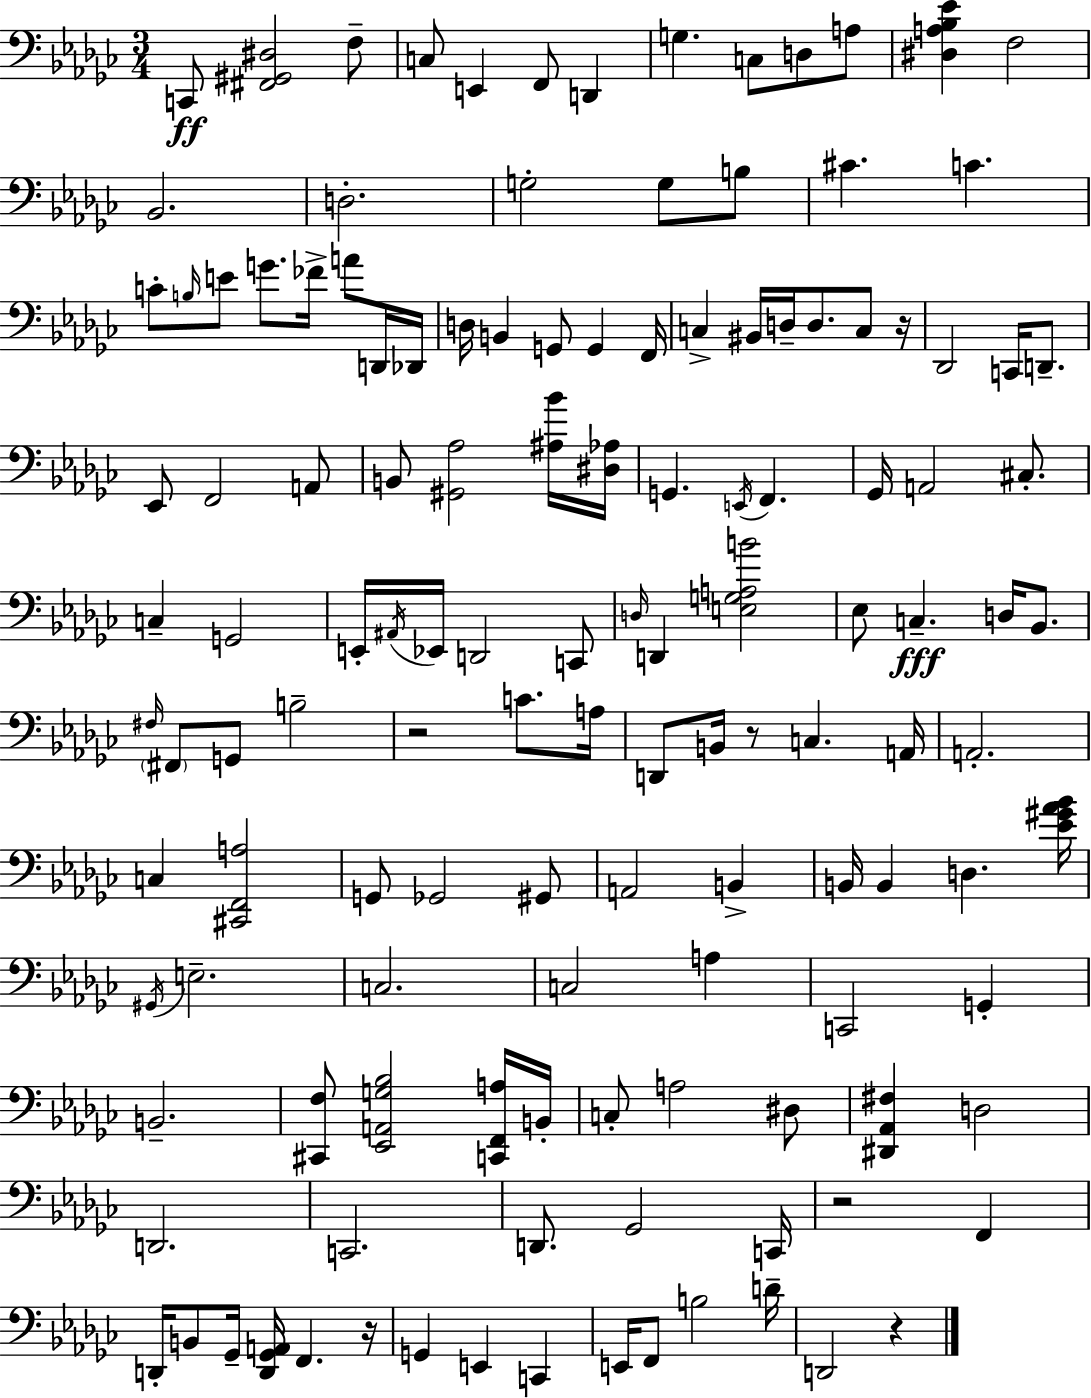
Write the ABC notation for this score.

X:1
T:
M:3/4
L:1/8
K:Ebm clef=bass
!ff!=C,, [^F,,^G,,^D,]4 !tenuto!=F, | =C, =E,,2 F,, =D,,2 | =G,3 =C, =D, =A, | [^D,=A,B,E]2 F,4 |
B,,6 | .=D,6 | .=G,4 =G, =B, | ^C3 =C3 |
.=C {=B,/2} =E =G3/2 !accent!_F/2 =A =D,,/2 _D,,/2 | =D,/2 =B,,2 =G,, =G,,2 F,,/2 | !accent!=C,2 ^B,,/2 !tenuto!=D,/2 =D,3/2 =C, z/2 | D,,4 =C,,/2 !tenuto!=D,,3/2 |
E,, F,,4 =A,, | =B,, [^G,,A,]4 [^A,_B]/2 [^D,_A,]/2 | =G,,3 {/=E,,/2} F,,3 | G,,/2 =A,,4 .^C,3/2 |
!tenuto!=C,2 =G,,4 | .=E,,/2 {/^A,,/2} _E,,/2 =D,,4 =C,, | {=D,/2} =D,,2 [=E,=G,=A,=B]4 | E, !fff!!tenuto!=C,3 =D,/2 B,,3/2 |
{^F,/2} ^F,, =G,, !tenuto!=B,4 | z4 =C3/2 =A,/2 | =D,, =B,,/2 z =C,3 =A,,/2 | .=A,,6 |
=C,2 [^C,,F,,=A,]4 | =G,, _G,,4 ^G,, | =A,,4 !accent!=B,,2 | =B,,/2 =B,,2 =D,3 [E^GA_B]/2 |
{/^G,,/2} !tenuto!=E,6 | =C,6 | =C,4 =A,2 | =C,,4 .=G,,2 |
!tenuto!=B,,6 | [^C,,F,] [E,,=A,,=G,B,]4 [=C,,F,,=A,]/2 .=B,,/2 | .=C, =A,4 ^D, | [^D,,A,,^F,]2 =D,4 |
=D,,6 | =C,,6 | =D,,3/2 G,,4 =C,,/2 | z4 F,,2 |
.=D,,/2 =B,, !tenuto!G,,/2 [=D,,G,,=A,,]/2 F,,3 z/2 | =G,,2 =E,,2 =C,,2 | =E,,/2 F,, =B,4 !tenuto!=D/2 | =D,,4 z2 |]